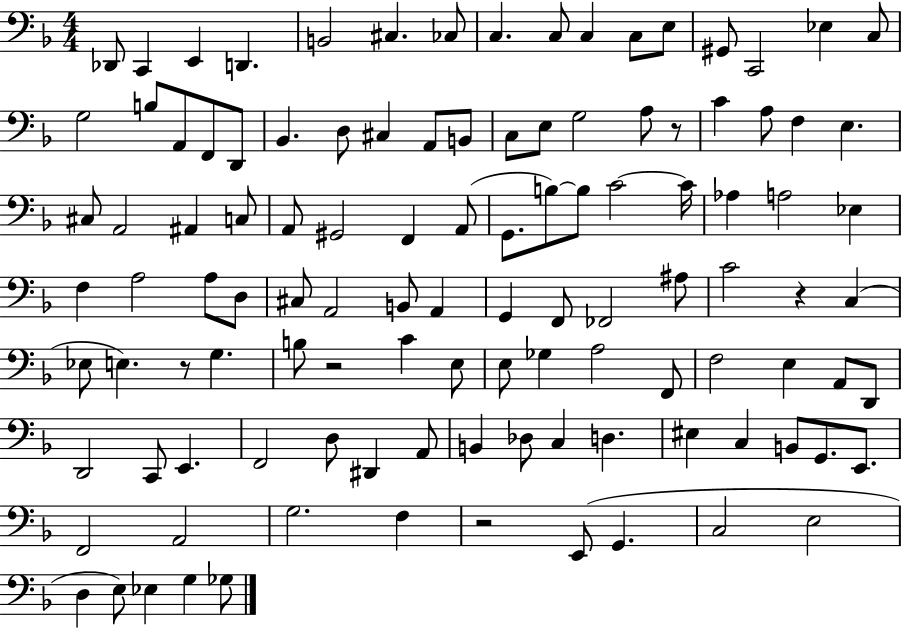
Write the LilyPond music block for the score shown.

{
  \clef bass
  \numericTimeSignature
  \time 4/4
  \key f \major
  des,8 c,4 e,4 d,4. | b,2 cis4. ces8 | c4. c8 c4 c8 e8 | gis,8 c,2 ees4 c8 | \break g2 b8 a,8 f,8 d,8 | bes,4. d8 cis4 a,8 b,8 | c8 e8 g2 a8 r8 | c'4 a8 f4 e4. | \break cis8 a,2 ais,4 c8 | a,8 gis,2 f,4 a,8( | g,8. b8~) b8 c'2~ c'16 | aes4 a2 ees4 | \break f4 a2 a8 d8 | cis8 a,2 b,8 a,4 | g,4 f,8 fes,2 ais8 | c'2 r4 c4( | \break ees8 e4.) r8 g4. | b8 r2 c'4 e8 | e8 ges4 a2 f,8 | f2 e4 a,8 d,8 | \break d,2 c,8 e,4. | f,2 d8 dis,4 a,8 | b,4 des8 c4 d4. | eis4 c4 b,8 g,8. e,8. | \break f,2 a,2 | g2. f4 | r2 e,8( g,4. | c2 e2 | \break d4 e8) ees4 g4 ges8 | \bar "|."
}